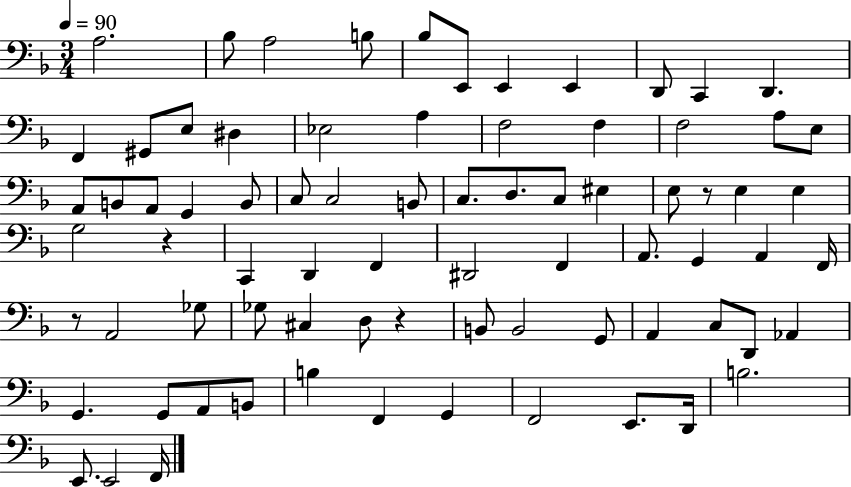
{
  \clef bass
  \numericTimeSignature
  \time 3/4
  \key f \major
  \tempo 4 = 90
  a2. | bes8 a2 b8 | bes8 e,8 e,4 e,4 | d,8 c,4 d,4. | \break f,4 gis,8 e8 dis4 | ees2 a4 | f2 f4 | f2 a8 e8 | \break a,8 b,8 a,8 g,4 b,8 | c8 c2 b,8 | c8. d8. c8 eis4 | e8 r8 e4 e4 | \break g2 r4 | c,4 d,4 f,4 | dis,2 f,4 | a,8. g,4 a,4 f,16 | \break r8 a,2 ges8 | ges8 cis4 d8 r4 | b,8 b,2 g,8 | a,4 c8 d,8 aes,4 | \break g,4. g,8 a,8 b,8 | b4 f,4 g,4 | f,2 e,8. d,16 | b2. | \break e,8. e,2 f,16 | \bar "|."
}